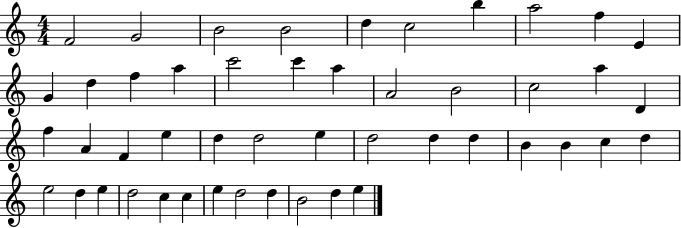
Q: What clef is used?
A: treble